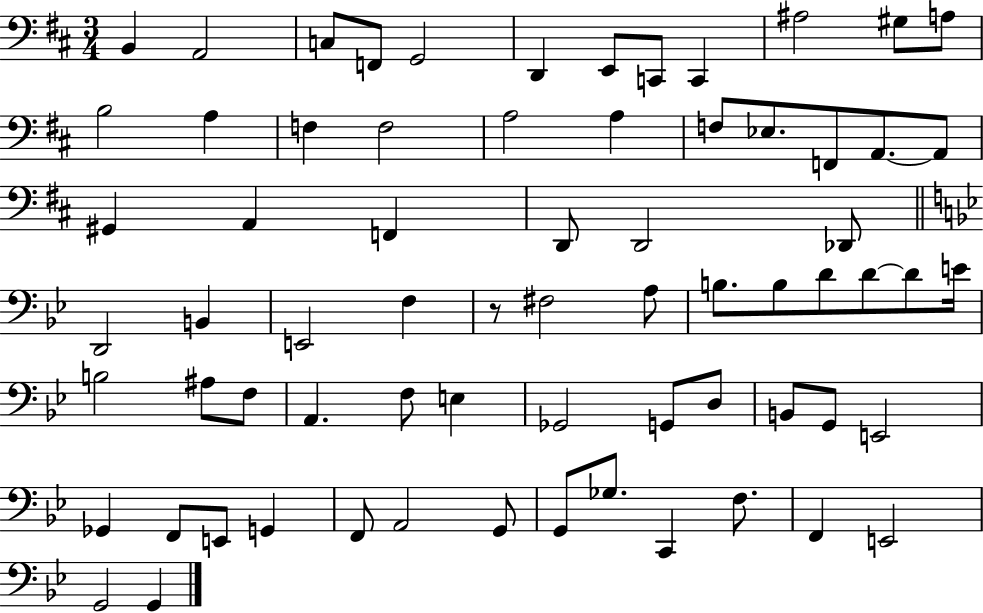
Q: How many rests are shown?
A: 1